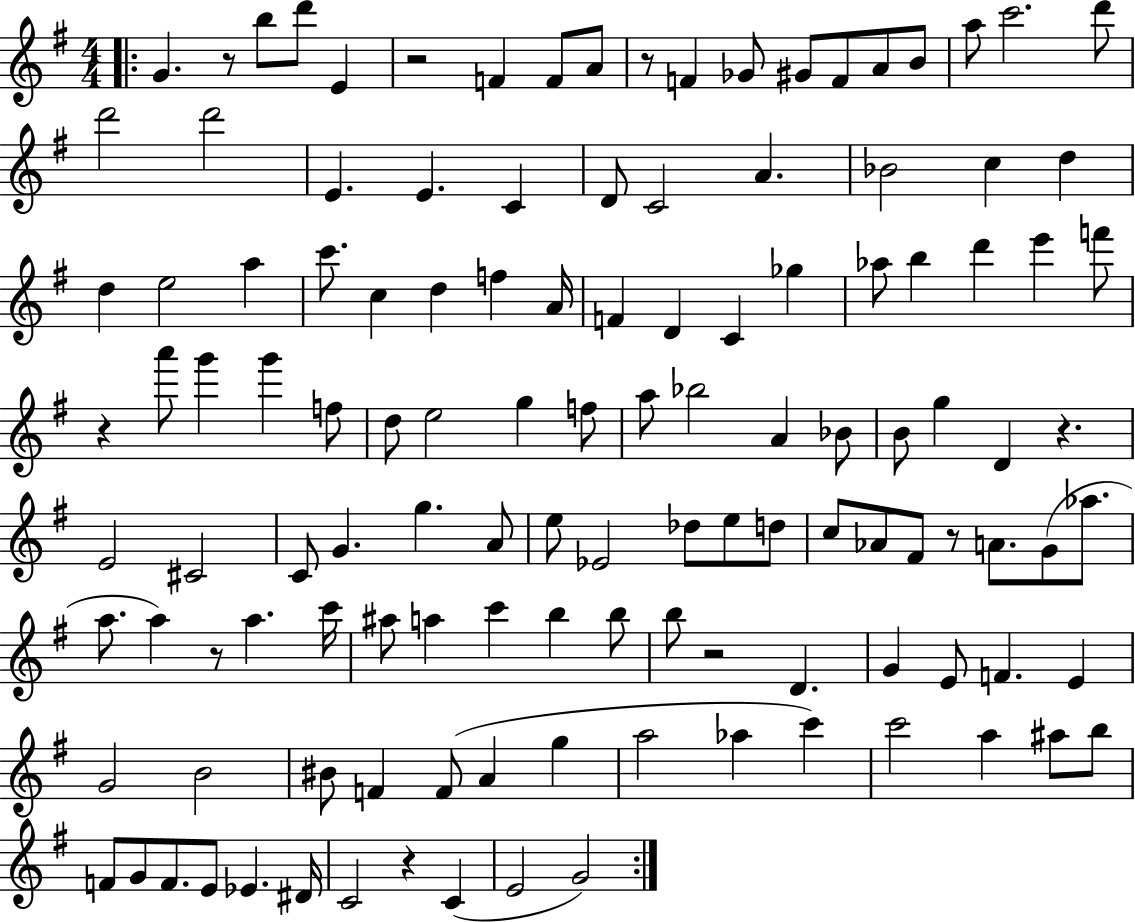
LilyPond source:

{
  \clef treble
  \numericTimeSignature
  \time 4/4
  \key g \major
  \repeat volta 2 { \bar ".|:" g'4. r8 b''8 d'''8 e'4 | r2 f'4 f'8 a'8 | r8 f'4 ges'8 gis'8 f'8 a'8 b'8 | a''8 c'''2. d'''8 | \break d'''2 d'''2 | e'4. e'4. c'4 | d'8 c'2 a'4. | bes'2 c''4 d''4 | \break d''4 e''2 a''4 | c'''8. c''4 d''4 f''4 a'16 | f'4 d'4 c'4 ges''4 | aes''8 b''4 d'''4 e'''4 f'''8 | \break r4 a'''8 g'''4 g'''4 f''8 | d''8 e''2 g''4 f''8 | a''8 bes''2 a'4 bes'8 | b'8 g''4 d'4 r4. | \break e'2 cis'2 | c'8 g'4. g''4. a'8 | e''8 ees'2 des''8 e''8 d''8 | c''8 aes'8 fis'8 r8 a'8. g'8( aes''8. | \break a''8. a''4) r8 a''4. c'''16 | ais''8 a''4 c'''4 b''4 b''8 | b''8 r2 d'4. | g'4 e'8 f'4. e'4 | \break g'2 b'2 | bis'8 f'4 f'8( a'4 g''4 | a''2 aes''4 c'''4) | c'''2 a''4 ais''8 b''8 | \break f'8 g'8 f'8. e'8 ees'4. dis'16 | c'2 r4 c'4( | e'2 g'2) | }
}